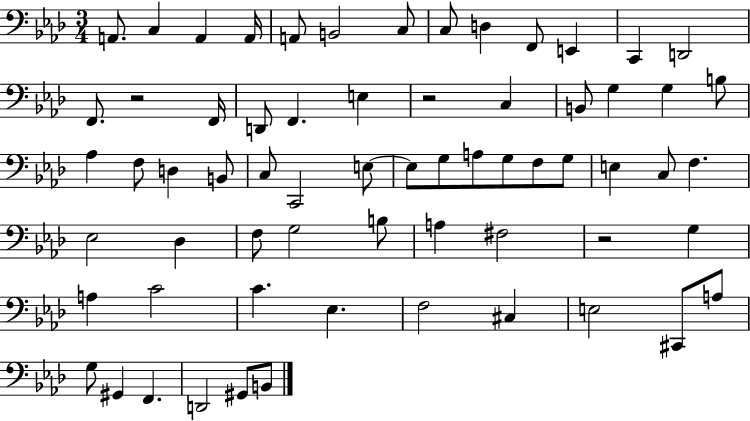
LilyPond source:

{
  \clef bass
  \numericTimeSignature
  \time 3/4
  \key aes \major
  a,8. c4 a,4 a,16 | a,8 b,2 c8 | c8 d4 f,8 e,4 | c,4 d,2 | \break f,8. r2 f,16 | d,8 f,4. e4 | r2 c4 | b,8 g4 g4 b8 | \break aes4 f8 d4 b,8 | c8 c,2 e8~ | e8 g8 a8 g8 f8 g8 | e4 c8 f4. | \break ees2 des4 | f8 g2 b8 | a4 fis2 | r2 g4 | \break a4 c'2 | c'4. ees4. | f2 cis4 | e2 cis,8 a8 | \break g8 gis,4 f,4. | d,2 gis,8 b,8 | \bar "|."
}